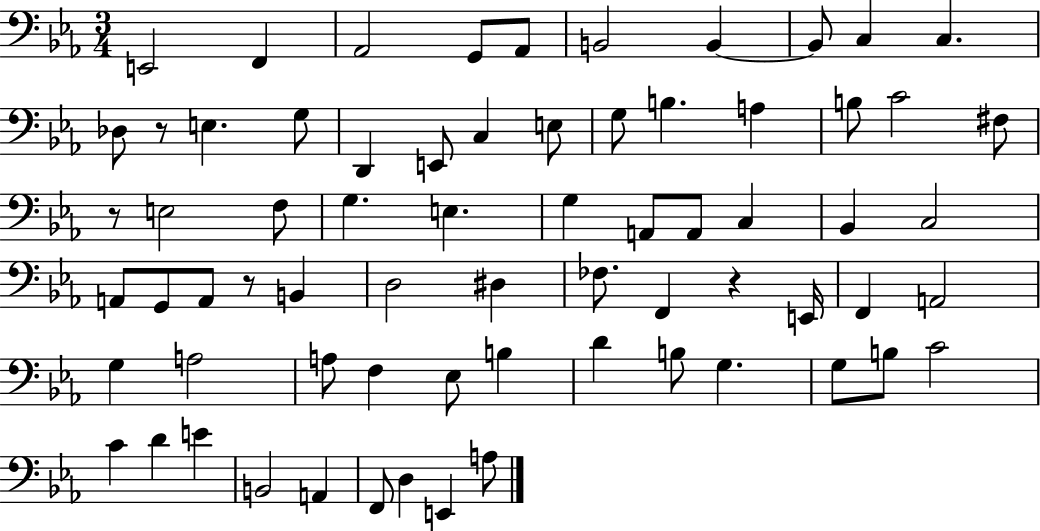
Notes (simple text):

E2/h F2/q Ab2/h G2/e Ab2/e B2/h B2/q B2/e C3/q C3/q. Db3/e R/e E3/q. G3/e D2/q E2/e C3/q E3/e G3/e B3/q. A3/q B3/e C4/h F#3/e R/e E3/h F3/e G3/q. E3/q. G3/q A2/e A2/e C3/q Bb2/q C3/h A2/e G2/e A2/e R/e B2/q D3/h D#3/q Fb3/e. F2/q R/q E2/s F2/q A2/h G3/q A3/h A3/e F3/q Eb3/e B3/q D4/q B3/e G3/q. G3/e B3/e C4/h C4/q D4/q E4/q B2/h A2/q F2/e D3/q E2/q A3/e